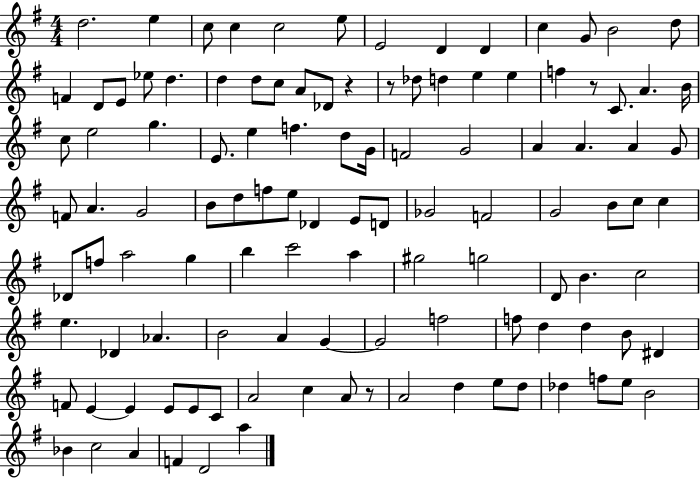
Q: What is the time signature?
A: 4/4